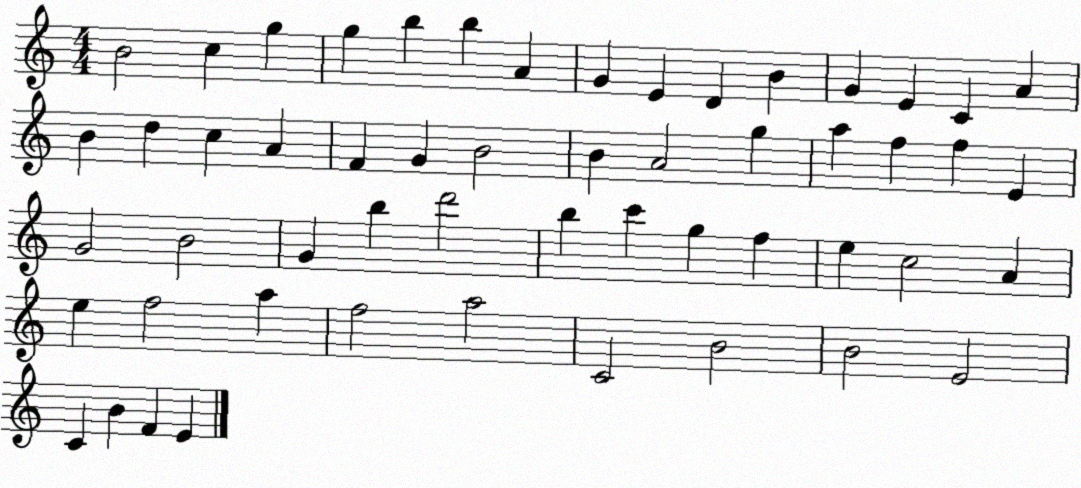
X:1
T:
M:4/4
L:1/8
K:C
B4 c2 g2 | g2 b2 b2 A2 | G2 E2 D2 B2 | G2 E2 C2 A2 |
B2 d2 c2 A2 | F2 G2 B4 | B2 A4 g2 | a2 f2 f2 E2 |
G4 B4 | G2 b2 d'4 | b2 c'2 g2 f2 | e2 c4 A2 |
e2 f4 a2 | f4 a4 | C4 B4 | B4 E4 |
C2 B2 F2 E2 |]